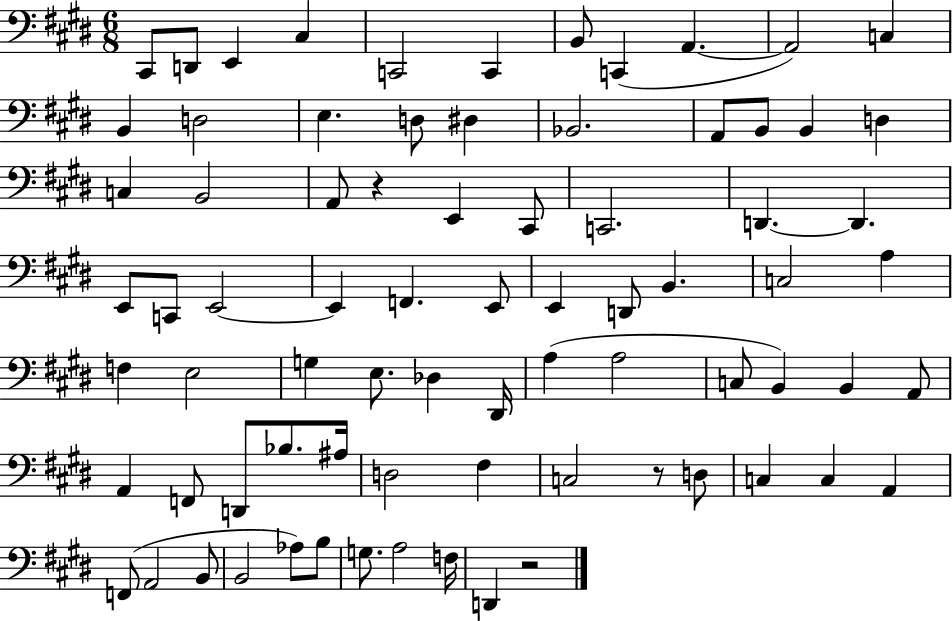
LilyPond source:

{
  \clef bass
  \numericTimeSignature
  \time 6/8
  \key e \major
  cis,8 d,8 e,4 cis4 | c,2 c,4 | b,8 c,4( a,4.~ | a,2) c4 | \break b,4 d2 | e4. d8 dis4 | bes,2. | a,8 b,8 b,4 d4 | \break c4 b,2 | a,8 r4 e,4 cis,8 | c,2. | d,4.~ d,4. | \break e,8 c,8 e,2~ | e,4 f,4. e,8 | e,4 d,8 b,4. | c2 a4 | \break f4 e2 | g4 e8. des4 dis,16 | a4( a2 | c8 b,4) b,4 a,8 | \break a,4 f,8 d,8 bes8. ais16 | d2 fis4 | c2 r8 d8 | c4 c4 a,4 | \break f,8( a,2 b,8 | b,2 aes8) b8 | g8. a2 f16 | d,4 r2 | \break \bar "|."
}